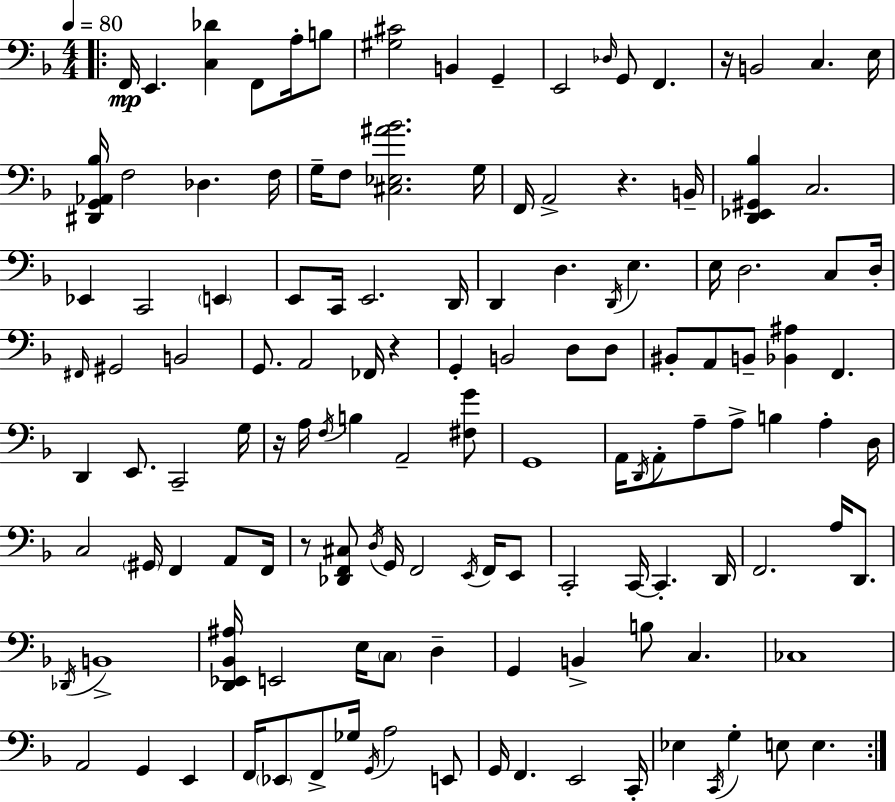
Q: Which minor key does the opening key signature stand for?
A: D minor